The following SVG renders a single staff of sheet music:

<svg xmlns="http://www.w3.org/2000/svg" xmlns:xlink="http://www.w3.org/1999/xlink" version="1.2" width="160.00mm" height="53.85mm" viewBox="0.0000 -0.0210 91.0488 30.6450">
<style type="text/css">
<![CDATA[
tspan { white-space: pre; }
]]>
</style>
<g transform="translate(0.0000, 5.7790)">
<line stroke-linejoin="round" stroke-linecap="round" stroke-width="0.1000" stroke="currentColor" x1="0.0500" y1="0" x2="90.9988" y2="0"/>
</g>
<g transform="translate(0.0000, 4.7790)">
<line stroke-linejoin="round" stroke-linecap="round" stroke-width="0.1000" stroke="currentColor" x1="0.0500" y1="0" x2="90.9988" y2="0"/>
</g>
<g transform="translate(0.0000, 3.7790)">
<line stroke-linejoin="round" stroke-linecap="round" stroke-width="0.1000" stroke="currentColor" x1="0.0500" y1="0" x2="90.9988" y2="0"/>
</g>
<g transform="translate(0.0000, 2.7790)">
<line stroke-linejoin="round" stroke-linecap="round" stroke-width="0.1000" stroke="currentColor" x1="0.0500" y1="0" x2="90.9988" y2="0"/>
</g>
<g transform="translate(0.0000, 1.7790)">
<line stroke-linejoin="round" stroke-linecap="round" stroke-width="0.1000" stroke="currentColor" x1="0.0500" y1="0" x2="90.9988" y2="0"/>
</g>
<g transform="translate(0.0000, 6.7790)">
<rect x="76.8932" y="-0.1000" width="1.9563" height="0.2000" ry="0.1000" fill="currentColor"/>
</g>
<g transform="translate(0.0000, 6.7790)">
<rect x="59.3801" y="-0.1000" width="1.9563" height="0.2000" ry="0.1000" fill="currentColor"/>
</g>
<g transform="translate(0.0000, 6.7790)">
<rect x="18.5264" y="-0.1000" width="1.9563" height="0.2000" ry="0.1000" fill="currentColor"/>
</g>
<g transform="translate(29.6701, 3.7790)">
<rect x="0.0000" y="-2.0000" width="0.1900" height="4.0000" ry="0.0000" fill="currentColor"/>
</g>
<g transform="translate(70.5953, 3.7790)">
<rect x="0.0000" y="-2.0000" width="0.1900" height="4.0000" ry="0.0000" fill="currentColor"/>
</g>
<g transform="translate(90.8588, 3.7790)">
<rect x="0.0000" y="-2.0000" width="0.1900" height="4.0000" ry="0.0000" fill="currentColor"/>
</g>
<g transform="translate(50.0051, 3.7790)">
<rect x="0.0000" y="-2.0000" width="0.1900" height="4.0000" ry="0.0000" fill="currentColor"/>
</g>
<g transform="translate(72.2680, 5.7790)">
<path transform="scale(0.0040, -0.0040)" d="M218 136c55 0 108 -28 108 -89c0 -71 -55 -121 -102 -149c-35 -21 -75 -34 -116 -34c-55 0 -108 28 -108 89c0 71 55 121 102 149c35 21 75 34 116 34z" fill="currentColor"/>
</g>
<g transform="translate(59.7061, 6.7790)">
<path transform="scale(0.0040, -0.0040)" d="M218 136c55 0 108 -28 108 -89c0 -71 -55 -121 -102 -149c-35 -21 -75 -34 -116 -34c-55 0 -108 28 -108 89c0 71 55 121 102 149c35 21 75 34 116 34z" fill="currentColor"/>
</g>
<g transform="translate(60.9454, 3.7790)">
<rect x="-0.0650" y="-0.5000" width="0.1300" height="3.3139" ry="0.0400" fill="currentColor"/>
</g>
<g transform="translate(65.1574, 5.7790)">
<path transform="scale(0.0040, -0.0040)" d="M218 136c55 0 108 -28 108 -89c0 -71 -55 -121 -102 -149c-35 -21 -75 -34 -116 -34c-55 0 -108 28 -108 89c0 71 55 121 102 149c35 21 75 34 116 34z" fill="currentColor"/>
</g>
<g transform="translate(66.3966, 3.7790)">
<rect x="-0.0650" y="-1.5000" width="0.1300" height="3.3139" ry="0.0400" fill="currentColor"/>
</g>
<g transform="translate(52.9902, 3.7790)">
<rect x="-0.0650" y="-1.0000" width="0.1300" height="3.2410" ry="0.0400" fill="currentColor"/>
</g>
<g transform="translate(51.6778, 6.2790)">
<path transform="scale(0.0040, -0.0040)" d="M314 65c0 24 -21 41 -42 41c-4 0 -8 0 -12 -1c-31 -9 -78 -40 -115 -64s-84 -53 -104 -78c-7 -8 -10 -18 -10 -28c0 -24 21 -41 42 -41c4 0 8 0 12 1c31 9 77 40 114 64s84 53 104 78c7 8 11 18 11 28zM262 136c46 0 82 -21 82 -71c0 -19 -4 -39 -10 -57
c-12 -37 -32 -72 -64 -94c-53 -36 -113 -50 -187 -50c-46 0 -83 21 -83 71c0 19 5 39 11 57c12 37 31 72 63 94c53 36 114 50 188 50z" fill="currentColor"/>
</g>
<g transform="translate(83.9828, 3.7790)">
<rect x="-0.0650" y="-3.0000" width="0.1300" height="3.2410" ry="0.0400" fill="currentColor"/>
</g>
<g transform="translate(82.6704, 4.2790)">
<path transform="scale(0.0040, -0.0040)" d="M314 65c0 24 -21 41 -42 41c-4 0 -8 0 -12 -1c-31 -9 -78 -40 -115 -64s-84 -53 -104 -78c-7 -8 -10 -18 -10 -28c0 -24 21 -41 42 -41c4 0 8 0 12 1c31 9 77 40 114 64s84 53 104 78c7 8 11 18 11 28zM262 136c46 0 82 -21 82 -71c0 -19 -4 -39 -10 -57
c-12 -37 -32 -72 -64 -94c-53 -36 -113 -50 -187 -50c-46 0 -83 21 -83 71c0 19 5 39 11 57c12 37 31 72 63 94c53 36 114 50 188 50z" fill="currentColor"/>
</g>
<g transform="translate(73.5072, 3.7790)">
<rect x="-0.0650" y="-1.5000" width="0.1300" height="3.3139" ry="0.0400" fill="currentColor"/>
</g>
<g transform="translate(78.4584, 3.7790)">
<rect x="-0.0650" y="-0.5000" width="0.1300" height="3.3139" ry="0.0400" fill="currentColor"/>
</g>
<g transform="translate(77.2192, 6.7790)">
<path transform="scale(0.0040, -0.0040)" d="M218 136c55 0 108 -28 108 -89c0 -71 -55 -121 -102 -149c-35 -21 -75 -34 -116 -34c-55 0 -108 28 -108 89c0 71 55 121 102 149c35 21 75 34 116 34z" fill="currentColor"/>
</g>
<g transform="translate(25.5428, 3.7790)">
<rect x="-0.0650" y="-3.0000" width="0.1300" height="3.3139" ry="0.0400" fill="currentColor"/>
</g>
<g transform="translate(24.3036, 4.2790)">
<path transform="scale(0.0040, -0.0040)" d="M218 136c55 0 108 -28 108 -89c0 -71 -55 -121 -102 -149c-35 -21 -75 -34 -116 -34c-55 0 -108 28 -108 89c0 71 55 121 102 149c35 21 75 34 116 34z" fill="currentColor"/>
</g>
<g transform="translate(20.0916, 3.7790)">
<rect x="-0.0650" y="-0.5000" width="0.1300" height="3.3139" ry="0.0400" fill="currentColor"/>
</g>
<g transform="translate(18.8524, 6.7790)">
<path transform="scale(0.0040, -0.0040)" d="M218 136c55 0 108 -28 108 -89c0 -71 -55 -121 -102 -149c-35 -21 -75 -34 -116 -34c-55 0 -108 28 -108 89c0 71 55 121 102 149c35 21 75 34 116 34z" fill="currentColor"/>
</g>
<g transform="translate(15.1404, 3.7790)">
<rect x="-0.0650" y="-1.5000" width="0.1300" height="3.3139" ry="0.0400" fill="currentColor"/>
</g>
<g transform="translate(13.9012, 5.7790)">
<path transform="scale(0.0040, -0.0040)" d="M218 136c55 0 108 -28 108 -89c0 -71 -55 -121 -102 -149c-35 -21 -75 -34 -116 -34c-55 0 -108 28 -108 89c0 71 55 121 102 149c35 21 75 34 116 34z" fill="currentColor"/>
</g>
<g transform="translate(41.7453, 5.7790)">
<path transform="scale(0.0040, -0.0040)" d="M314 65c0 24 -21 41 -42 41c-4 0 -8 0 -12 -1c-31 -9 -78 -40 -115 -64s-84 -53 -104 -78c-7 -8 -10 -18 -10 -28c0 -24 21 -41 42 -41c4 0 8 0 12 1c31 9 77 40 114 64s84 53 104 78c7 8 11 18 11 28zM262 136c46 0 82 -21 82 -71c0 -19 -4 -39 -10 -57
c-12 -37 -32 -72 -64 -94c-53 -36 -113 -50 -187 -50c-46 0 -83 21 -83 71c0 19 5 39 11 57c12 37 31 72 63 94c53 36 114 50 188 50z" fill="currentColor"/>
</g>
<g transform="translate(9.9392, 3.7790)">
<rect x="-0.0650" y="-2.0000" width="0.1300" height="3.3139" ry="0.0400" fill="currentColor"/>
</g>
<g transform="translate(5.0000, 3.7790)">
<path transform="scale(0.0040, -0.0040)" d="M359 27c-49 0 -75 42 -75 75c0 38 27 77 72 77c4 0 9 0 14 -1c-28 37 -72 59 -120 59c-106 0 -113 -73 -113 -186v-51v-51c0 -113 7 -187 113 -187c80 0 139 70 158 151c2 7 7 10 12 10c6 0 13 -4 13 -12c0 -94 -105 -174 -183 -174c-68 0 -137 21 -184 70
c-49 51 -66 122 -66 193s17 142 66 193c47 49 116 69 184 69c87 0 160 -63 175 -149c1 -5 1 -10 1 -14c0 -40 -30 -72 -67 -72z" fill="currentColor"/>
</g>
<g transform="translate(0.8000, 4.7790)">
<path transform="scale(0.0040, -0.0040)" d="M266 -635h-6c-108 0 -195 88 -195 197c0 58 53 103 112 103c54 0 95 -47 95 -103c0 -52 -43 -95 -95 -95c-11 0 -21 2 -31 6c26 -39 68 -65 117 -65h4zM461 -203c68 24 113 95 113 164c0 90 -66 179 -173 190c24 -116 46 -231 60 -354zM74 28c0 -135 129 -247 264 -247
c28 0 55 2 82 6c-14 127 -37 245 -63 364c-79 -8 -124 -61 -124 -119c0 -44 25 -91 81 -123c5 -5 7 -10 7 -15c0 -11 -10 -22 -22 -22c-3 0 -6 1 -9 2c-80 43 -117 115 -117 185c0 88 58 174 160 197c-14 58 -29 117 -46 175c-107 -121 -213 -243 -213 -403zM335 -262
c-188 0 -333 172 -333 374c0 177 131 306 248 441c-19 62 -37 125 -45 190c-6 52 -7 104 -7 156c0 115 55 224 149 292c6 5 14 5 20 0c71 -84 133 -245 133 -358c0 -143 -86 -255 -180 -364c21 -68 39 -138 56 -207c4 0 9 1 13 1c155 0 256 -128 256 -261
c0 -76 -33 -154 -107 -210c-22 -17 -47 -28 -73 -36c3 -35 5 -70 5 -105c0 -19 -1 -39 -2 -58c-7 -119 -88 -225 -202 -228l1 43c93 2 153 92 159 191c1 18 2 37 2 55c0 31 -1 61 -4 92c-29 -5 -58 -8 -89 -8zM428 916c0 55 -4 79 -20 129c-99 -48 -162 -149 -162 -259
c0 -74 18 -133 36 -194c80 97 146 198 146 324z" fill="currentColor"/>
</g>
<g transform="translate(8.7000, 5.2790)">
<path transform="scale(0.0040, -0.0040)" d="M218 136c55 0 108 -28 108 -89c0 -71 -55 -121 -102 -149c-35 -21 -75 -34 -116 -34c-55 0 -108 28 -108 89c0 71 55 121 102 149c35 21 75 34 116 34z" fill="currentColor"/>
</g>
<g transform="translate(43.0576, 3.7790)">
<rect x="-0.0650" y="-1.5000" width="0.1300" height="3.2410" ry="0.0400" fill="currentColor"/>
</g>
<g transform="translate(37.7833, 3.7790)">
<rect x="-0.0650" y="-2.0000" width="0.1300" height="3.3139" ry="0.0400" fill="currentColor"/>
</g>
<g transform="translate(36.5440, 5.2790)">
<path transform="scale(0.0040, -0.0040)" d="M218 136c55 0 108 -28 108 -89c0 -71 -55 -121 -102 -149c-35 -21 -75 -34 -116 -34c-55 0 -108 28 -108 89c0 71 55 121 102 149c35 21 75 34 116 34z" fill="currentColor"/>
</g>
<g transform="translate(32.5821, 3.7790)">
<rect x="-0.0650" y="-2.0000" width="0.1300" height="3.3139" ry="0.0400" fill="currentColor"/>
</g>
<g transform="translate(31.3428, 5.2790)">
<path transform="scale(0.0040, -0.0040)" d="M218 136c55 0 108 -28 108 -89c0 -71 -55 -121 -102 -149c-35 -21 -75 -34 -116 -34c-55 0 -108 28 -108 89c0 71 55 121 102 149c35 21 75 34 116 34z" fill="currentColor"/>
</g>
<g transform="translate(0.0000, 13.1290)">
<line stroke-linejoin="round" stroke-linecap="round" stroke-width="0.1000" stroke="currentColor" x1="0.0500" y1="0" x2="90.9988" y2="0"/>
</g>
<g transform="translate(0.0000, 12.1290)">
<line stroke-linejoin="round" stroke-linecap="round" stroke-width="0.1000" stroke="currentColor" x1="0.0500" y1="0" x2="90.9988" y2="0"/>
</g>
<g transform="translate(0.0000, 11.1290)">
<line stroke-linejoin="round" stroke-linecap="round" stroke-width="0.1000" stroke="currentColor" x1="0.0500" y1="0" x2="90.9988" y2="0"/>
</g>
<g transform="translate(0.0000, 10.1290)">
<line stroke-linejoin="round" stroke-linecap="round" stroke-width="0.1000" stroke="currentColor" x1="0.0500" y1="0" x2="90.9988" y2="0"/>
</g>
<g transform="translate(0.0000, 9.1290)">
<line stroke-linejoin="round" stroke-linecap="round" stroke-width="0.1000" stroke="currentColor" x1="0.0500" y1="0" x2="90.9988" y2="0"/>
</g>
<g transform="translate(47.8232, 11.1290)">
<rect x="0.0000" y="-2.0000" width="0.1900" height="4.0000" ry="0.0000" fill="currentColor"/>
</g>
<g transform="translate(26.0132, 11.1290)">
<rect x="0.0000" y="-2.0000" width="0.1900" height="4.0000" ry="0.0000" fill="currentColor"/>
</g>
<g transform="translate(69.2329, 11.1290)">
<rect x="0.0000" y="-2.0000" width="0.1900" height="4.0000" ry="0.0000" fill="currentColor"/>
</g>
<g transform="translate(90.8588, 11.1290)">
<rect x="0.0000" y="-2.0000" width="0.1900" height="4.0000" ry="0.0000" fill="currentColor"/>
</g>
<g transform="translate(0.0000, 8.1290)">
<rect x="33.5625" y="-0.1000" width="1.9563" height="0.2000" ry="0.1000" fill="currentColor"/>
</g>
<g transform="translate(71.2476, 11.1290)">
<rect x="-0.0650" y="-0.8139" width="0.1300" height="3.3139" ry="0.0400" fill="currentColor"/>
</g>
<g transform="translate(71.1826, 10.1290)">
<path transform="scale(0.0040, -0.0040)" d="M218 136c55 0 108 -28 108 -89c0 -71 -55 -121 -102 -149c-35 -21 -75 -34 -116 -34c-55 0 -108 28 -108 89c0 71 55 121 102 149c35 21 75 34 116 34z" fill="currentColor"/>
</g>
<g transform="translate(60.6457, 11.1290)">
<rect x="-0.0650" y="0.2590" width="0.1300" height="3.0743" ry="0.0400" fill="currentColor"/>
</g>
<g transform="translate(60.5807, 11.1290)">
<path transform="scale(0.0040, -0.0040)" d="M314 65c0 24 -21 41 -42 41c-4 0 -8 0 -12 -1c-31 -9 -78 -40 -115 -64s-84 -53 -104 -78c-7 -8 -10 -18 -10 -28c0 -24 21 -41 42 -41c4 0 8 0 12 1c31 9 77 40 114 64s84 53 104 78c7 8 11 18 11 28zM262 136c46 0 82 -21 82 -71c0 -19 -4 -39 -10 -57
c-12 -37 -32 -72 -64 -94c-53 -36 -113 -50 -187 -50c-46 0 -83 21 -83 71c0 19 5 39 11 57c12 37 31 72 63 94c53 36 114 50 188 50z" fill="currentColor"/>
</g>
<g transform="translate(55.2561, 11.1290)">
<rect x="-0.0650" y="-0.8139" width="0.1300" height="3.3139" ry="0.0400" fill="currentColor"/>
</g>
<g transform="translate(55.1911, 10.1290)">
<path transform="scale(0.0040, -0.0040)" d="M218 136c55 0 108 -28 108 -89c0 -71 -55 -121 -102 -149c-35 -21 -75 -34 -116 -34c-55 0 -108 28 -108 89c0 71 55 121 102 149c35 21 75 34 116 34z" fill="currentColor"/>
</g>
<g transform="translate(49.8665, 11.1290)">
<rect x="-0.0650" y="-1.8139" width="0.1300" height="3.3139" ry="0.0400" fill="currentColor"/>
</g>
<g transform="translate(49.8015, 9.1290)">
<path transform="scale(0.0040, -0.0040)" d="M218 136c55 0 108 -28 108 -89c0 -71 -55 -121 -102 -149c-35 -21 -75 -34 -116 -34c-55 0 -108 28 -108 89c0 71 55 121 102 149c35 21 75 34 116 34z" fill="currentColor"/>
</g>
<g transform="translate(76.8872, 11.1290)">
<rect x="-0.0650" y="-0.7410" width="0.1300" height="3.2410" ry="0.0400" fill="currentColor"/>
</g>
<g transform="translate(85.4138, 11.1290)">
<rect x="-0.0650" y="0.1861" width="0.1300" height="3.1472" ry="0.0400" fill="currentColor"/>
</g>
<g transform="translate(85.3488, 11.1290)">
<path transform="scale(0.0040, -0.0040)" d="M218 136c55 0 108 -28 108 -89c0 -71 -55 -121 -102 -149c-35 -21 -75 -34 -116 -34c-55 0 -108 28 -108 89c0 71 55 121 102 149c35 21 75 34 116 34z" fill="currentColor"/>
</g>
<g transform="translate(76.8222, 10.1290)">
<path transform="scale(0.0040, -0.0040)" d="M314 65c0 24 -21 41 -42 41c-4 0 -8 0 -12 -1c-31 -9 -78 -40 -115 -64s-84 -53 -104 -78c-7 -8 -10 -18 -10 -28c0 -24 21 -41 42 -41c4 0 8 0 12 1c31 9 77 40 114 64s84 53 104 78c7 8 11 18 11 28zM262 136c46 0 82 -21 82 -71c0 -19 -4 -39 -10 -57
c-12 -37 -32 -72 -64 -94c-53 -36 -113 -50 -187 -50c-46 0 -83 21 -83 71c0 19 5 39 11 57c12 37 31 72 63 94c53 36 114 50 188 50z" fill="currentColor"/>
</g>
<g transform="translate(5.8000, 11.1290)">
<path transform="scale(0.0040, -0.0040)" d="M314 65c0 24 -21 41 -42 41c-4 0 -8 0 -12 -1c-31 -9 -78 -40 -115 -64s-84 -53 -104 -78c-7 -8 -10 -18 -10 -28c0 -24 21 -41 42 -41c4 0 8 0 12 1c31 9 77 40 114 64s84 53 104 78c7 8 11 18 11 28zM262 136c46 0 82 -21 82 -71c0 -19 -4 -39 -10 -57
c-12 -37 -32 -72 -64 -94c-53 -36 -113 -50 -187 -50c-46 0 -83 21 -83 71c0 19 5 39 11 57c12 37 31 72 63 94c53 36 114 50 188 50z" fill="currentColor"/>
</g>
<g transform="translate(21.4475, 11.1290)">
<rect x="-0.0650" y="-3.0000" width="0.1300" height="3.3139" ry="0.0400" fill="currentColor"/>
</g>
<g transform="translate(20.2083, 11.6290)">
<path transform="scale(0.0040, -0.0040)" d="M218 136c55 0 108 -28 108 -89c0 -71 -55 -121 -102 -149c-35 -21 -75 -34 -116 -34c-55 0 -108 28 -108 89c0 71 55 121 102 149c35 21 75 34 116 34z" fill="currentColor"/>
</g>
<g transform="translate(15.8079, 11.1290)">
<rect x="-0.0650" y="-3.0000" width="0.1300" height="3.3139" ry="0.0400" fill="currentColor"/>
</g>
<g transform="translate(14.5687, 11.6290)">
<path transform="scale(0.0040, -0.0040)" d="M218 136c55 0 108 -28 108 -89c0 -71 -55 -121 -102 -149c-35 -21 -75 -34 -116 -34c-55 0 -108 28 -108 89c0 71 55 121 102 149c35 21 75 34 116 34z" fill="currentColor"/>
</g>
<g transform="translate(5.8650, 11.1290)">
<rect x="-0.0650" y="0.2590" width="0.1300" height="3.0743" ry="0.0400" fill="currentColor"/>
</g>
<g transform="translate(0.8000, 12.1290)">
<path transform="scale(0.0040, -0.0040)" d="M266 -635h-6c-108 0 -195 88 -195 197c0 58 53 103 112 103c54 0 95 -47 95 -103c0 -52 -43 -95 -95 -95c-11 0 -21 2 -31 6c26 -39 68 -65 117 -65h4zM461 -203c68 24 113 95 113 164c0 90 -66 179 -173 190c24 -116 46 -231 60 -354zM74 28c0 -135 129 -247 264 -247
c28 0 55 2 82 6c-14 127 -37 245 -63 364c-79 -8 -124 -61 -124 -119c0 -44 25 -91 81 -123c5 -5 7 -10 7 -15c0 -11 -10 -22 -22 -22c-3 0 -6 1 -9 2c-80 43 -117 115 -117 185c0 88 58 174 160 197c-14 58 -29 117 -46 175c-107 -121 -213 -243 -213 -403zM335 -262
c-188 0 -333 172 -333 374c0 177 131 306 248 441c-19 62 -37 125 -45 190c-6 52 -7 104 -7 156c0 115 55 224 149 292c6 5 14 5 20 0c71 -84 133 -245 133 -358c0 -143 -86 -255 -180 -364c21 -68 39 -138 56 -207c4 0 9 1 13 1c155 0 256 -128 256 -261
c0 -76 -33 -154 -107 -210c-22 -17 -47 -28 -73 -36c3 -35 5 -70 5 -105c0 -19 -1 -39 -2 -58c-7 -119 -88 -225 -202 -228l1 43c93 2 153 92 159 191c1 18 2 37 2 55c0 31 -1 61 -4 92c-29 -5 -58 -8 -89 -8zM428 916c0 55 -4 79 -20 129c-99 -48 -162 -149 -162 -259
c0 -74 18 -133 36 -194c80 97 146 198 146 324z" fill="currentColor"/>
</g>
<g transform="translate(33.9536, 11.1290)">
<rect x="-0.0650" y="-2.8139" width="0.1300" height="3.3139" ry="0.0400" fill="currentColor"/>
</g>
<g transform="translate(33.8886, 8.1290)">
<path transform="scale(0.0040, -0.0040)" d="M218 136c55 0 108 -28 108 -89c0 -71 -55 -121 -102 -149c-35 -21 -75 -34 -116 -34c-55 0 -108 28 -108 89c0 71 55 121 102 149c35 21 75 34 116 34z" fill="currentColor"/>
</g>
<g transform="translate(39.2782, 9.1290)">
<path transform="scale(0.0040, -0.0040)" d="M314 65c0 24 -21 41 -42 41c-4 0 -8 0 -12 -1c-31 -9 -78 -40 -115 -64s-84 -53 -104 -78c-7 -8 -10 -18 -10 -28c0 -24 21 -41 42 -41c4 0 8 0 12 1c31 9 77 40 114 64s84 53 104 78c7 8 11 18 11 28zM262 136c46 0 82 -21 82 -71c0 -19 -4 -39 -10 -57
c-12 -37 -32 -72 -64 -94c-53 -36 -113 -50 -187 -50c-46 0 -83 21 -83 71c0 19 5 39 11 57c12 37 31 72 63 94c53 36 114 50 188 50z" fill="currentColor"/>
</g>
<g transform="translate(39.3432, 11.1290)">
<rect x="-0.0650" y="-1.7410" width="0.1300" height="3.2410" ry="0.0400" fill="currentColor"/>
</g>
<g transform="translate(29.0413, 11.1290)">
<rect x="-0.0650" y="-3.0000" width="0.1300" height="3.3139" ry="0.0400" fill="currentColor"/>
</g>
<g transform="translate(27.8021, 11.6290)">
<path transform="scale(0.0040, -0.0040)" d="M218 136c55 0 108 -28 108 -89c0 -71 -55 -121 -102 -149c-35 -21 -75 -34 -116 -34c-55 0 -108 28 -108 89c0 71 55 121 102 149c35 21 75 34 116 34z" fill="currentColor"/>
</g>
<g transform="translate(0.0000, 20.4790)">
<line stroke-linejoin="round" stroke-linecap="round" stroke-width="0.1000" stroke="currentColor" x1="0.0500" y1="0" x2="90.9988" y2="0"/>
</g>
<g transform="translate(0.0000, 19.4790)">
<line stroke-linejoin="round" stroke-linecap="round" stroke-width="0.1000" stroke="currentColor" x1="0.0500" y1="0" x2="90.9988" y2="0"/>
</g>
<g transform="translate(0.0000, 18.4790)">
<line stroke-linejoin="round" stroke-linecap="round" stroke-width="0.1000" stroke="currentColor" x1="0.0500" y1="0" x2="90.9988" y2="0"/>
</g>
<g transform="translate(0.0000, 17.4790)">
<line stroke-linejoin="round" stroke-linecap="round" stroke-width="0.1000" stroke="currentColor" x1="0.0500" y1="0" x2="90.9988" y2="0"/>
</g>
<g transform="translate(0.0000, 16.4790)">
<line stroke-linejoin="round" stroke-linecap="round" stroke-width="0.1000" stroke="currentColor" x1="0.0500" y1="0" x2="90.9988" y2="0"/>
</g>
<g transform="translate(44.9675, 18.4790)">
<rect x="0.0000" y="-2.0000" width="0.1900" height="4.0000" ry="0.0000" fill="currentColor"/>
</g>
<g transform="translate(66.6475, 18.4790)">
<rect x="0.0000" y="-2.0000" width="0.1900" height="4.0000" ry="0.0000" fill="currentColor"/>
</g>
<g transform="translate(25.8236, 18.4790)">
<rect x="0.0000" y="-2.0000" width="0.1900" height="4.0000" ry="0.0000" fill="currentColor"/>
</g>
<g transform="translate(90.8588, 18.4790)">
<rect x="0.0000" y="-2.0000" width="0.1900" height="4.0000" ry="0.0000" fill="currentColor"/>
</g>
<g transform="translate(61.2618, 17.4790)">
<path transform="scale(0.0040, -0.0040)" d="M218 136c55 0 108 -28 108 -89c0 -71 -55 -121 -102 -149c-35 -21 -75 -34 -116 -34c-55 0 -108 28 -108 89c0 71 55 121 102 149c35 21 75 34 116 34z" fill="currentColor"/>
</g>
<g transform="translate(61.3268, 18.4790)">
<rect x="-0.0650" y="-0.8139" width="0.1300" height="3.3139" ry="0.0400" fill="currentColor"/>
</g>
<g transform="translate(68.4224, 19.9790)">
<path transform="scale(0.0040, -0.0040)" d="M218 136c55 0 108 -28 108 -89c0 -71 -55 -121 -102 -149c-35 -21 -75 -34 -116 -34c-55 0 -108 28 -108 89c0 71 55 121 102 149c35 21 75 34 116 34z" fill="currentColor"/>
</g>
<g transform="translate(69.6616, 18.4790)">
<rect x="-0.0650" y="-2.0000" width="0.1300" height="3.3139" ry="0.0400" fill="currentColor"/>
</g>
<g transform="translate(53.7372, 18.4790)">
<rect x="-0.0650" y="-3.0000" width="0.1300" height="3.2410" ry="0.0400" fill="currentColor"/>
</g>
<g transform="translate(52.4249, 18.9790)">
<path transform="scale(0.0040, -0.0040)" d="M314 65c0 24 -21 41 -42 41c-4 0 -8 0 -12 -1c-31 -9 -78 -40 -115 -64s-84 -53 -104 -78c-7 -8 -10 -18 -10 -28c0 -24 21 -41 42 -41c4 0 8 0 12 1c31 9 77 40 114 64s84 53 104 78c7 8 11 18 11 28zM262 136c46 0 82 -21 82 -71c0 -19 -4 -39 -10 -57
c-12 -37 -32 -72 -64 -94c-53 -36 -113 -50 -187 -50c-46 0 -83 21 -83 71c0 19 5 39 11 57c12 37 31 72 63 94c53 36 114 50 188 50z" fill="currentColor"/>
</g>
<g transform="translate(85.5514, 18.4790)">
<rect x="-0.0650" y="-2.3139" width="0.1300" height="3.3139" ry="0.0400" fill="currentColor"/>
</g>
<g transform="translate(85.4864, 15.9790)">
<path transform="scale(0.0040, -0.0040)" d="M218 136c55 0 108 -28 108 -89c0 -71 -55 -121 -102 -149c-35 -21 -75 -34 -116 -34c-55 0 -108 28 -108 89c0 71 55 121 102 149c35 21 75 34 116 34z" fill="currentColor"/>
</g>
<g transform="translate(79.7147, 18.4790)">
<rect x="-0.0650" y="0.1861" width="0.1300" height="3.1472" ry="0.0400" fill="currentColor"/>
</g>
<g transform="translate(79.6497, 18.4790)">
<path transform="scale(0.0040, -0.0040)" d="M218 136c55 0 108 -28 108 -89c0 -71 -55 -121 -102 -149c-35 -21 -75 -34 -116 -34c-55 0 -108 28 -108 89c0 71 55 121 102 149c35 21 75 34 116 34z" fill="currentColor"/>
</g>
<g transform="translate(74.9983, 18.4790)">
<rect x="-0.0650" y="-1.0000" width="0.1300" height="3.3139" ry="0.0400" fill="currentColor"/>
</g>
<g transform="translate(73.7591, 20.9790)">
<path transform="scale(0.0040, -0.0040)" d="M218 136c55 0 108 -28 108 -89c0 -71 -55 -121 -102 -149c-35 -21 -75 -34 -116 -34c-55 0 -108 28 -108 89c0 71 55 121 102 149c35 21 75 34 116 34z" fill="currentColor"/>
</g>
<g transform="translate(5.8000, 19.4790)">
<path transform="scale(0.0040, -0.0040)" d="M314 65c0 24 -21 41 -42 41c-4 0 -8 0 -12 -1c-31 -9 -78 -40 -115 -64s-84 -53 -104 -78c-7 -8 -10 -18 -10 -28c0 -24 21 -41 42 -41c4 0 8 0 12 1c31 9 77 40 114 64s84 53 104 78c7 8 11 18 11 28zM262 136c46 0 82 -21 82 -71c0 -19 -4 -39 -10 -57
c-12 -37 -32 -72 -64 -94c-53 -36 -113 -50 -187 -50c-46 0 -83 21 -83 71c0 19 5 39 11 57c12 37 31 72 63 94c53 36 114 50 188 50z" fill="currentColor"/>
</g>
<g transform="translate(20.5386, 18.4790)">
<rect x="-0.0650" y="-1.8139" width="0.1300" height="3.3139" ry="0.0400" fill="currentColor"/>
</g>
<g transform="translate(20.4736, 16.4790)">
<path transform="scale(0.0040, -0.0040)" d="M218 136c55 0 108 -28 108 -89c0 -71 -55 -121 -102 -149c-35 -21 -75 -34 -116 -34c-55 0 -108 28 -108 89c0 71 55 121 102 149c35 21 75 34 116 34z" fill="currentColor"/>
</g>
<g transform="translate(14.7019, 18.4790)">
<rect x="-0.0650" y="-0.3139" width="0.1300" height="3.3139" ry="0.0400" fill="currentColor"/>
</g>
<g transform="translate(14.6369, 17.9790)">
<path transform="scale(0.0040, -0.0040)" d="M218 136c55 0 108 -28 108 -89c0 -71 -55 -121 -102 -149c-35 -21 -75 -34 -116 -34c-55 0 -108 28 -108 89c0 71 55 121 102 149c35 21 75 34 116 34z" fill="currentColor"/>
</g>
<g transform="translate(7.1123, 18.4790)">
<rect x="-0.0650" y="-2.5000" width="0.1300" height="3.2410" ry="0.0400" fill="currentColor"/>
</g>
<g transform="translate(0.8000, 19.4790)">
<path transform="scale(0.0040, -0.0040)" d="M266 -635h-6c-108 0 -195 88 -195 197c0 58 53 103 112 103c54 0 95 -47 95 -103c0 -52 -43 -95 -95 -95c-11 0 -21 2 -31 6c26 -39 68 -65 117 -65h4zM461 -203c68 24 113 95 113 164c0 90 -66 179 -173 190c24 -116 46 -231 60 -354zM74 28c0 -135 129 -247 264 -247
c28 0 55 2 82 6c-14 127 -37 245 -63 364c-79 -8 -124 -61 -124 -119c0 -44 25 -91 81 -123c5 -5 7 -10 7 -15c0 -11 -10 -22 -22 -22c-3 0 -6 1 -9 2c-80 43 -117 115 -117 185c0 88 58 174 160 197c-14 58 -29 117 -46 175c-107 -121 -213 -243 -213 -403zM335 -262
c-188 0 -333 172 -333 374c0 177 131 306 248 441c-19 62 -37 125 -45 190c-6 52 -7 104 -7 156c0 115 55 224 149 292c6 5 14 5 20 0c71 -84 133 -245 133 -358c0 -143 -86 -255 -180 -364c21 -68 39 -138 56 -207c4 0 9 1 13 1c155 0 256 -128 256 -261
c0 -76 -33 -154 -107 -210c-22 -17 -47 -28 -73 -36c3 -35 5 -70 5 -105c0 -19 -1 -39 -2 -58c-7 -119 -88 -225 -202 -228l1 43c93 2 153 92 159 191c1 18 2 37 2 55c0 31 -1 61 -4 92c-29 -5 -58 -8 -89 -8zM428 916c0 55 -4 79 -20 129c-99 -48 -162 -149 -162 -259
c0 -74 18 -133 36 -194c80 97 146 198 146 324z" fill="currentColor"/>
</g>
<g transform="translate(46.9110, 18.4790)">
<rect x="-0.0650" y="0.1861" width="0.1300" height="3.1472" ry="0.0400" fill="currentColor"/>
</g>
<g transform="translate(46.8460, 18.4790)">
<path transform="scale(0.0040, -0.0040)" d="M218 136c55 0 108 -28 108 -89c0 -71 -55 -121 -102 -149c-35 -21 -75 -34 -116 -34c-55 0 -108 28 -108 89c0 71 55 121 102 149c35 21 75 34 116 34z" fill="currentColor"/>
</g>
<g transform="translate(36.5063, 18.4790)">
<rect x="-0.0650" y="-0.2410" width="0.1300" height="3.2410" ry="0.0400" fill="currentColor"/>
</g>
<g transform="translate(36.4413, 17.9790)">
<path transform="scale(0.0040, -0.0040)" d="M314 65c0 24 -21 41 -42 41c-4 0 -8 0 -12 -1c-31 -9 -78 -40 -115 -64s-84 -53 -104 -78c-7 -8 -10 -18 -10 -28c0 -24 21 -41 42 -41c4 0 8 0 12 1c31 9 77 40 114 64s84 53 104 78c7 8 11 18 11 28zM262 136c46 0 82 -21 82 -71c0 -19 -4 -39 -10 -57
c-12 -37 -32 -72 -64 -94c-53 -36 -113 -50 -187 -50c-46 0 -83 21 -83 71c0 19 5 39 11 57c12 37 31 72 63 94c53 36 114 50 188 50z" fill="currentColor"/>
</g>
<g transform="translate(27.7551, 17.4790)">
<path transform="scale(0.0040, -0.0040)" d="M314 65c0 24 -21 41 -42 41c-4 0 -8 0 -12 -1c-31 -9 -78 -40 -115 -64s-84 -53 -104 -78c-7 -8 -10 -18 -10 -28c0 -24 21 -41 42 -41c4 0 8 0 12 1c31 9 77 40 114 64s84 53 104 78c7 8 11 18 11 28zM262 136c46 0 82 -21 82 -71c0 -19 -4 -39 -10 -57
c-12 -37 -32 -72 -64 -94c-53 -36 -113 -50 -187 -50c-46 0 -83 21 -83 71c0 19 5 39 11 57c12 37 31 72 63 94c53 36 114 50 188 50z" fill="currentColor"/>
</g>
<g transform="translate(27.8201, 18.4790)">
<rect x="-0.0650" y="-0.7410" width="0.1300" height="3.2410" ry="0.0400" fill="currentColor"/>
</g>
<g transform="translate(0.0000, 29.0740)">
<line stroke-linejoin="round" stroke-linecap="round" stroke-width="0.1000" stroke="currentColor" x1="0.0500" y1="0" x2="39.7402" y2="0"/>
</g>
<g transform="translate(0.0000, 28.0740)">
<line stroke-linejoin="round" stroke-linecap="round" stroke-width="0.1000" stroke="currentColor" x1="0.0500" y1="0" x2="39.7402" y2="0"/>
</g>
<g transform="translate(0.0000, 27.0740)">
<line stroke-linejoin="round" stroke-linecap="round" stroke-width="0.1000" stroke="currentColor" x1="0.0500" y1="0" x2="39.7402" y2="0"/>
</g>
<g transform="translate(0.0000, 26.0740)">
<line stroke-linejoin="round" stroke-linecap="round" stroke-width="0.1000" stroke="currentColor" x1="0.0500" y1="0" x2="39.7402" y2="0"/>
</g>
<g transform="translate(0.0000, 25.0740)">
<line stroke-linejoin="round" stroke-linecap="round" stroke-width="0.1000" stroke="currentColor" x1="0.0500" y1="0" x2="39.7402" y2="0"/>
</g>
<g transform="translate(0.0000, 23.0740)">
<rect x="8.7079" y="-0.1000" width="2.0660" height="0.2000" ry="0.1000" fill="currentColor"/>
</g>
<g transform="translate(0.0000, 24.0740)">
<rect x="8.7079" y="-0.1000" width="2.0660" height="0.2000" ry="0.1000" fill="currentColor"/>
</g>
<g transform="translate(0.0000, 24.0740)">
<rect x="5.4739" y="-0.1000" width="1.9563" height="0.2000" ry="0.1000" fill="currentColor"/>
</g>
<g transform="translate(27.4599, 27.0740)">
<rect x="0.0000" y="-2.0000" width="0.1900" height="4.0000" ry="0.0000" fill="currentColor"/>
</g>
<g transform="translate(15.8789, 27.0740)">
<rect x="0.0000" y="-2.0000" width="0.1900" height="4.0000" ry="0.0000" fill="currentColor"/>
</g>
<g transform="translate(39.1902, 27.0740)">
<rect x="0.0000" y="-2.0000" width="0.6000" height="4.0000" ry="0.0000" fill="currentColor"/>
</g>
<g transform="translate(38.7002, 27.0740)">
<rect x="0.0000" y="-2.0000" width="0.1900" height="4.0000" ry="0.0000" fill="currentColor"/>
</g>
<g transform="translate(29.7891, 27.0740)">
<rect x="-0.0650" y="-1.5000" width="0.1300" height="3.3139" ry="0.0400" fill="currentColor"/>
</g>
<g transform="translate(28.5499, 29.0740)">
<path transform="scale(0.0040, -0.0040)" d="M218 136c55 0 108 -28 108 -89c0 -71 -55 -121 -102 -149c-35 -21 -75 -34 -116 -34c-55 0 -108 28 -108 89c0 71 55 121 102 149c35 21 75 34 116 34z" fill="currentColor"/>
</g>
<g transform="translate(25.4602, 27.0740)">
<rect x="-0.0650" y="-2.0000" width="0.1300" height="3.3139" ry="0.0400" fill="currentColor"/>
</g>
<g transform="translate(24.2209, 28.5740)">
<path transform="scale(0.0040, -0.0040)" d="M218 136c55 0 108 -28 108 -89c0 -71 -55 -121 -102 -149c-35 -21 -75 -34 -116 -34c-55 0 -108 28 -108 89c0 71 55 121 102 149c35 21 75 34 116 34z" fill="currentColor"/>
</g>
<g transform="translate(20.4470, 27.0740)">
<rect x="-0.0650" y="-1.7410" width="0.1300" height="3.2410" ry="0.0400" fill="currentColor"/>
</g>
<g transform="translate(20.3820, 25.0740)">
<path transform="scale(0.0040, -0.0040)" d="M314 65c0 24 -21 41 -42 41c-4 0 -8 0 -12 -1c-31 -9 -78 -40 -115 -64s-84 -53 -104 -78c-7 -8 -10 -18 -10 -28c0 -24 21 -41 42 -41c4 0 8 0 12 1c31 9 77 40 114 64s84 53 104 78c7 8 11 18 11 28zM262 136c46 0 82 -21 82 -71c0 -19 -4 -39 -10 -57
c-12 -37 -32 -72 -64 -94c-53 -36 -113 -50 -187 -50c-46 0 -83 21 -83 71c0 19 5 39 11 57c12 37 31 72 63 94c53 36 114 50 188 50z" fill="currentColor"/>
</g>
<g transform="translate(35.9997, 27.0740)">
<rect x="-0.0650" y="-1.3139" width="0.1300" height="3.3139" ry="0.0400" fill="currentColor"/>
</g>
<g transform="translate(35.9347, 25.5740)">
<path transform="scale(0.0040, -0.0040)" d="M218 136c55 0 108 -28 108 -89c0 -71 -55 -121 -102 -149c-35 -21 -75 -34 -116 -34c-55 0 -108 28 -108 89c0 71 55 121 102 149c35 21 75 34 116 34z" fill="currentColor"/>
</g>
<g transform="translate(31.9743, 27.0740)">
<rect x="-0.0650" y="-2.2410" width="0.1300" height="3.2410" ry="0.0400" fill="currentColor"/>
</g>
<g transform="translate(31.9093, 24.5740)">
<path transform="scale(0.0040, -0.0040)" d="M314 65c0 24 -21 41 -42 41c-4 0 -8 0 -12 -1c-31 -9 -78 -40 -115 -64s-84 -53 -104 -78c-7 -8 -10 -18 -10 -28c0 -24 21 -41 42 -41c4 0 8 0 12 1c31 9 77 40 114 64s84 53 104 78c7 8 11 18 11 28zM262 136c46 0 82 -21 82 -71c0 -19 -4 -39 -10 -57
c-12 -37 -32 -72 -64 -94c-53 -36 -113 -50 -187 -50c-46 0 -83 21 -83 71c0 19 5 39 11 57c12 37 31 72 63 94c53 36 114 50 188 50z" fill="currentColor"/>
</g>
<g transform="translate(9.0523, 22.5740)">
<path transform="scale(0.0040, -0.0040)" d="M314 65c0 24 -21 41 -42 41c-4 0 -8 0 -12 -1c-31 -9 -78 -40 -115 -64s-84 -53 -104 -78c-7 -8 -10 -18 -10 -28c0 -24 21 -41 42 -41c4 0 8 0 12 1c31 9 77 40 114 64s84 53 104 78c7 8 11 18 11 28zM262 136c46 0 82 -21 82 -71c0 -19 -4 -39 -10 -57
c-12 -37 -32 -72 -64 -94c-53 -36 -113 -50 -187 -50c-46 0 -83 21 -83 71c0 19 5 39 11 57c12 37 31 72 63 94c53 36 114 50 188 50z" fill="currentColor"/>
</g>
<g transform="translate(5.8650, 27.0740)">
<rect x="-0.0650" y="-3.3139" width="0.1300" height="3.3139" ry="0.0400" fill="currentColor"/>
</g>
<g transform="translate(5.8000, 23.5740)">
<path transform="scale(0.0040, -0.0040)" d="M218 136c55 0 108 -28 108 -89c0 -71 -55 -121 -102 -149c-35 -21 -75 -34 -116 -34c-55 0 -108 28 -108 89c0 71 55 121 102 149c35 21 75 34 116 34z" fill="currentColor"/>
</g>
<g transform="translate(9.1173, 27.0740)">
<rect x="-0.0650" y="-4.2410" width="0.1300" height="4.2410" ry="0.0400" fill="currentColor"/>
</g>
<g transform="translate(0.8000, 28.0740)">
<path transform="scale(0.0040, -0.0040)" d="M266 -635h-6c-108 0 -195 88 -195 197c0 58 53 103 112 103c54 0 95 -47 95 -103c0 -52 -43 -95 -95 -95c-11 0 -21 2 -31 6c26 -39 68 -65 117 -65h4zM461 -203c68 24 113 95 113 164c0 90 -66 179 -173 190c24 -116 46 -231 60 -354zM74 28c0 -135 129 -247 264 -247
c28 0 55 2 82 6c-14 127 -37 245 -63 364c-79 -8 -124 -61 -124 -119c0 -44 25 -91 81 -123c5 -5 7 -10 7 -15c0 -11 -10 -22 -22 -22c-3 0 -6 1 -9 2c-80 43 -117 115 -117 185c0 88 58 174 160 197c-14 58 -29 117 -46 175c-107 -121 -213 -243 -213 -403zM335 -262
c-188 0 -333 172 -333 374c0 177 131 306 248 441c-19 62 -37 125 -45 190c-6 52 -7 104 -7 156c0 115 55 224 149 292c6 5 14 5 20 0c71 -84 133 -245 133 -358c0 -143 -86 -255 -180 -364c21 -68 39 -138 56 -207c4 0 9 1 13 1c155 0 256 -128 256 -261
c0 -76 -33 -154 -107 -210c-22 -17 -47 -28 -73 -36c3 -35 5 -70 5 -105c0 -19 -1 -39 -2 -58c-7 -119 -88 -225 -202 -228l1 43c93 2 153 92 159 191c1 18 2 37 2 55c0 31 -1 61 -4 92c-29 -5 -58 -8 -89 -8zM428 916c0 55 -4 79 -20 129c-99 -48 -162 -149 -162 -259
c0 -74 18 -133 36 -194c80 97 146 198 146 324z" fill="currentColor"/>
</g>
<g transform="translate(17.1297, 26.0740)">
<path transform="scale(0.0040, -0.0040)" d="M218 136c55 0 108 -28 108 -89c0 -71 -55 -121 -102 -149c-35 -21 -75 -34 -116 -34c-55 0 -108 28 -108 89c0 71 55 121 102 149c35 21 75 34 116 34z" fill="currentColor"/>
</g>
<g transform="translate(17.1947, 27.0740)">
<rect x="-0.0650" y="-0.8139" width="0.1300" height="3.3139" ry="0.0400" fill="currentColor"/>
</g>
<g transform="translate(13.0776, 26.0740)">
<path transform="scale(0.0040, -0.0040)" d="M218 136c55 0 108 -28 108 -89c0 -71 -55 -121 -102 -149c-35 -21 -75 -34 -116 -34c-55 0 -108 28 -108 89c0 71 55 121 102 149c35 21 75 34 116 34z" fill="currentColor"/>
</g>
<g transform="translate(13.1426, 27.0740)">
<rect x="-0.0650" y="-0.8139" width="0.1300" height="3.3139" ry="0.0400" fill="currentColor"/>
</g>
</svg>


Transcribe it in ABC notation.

X:1
T:
M:C
L:1/8
K:C
F2 E2 C2 A2 | F2 F2 E4 | D4 C2 E2 | E2 C2 A4 |
B4 A2 A2 | A2 a2 f4 | f2 d2 B4 | d2 d4 B2 |
G4 c2 f2 | d4 c4 | B2 A4 d2 | F2 D2 B2 g2 |
b2 d'4 d2 | d2 f4 F2 | E2 g4 e2 |]